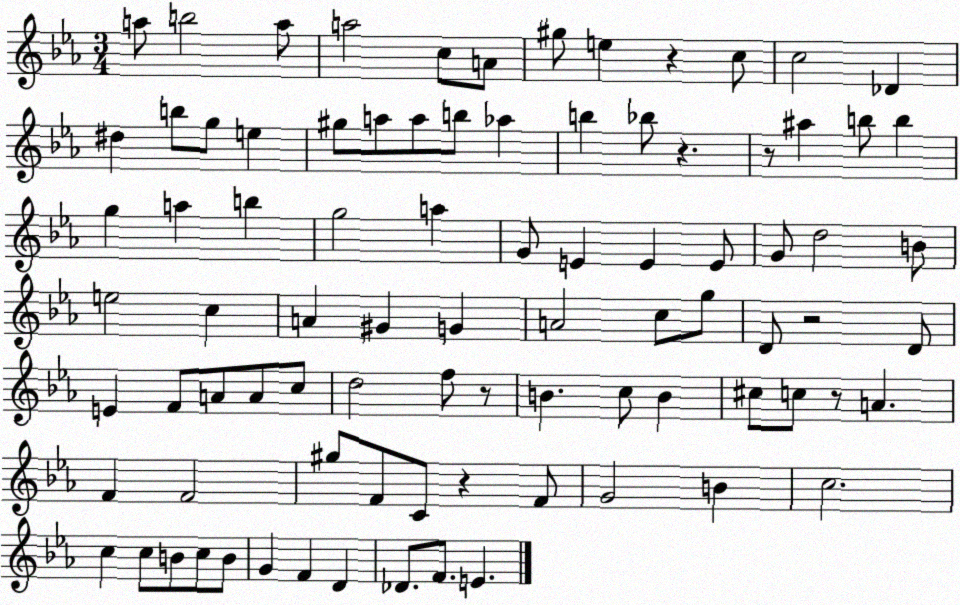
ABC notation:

X:1
T:
M:3/4
L:1/8
K:Eb
=a =b4 =a | =a4 c =A | ^g =e2 z2 c | c4 _D2 |
^d2 =b g =e2 | ^g =a =a =b _a2 | =b2 _b z3 | z ^a2 =b =b2 |
g2 =a2 =b2 | g4 =a2 | G =E2 =E2 =E | G d4 =B |
=e4 c2 | =A2 ^G2 =G2 | =A4 c g | D z4 D |
=E2 F =A =A c | d4 f z | =B3 c =B2 | ^c =c z =A3 |
F2 F4 | ^g F C z2 F | G4 =B2 | c6 |
c2 c =B c =B | G2 F2 D2 | _D3/2 F3/2 =E3 |]